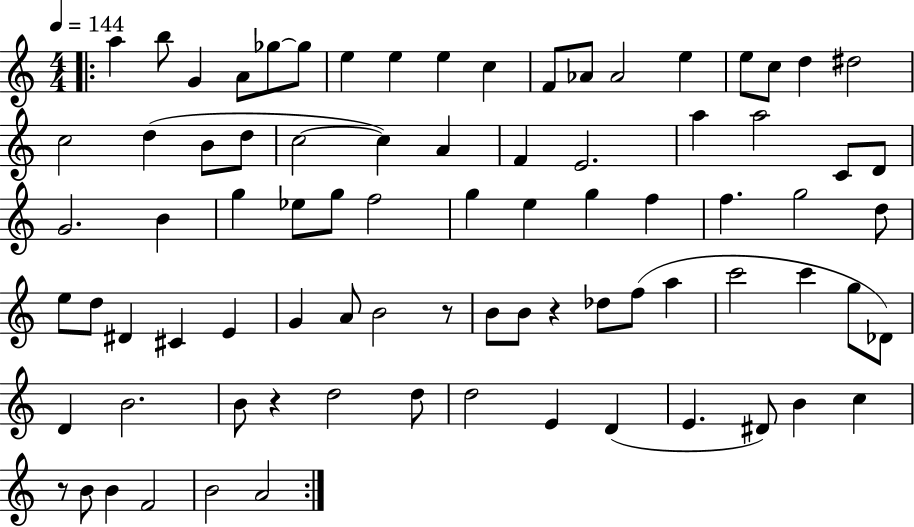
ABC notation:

X:1
T:
M:4/4
L:1/8
Q:1/4=144
K:C
|: a2 b G2 A _g- _g | e2 e2 e2 c2 | F _A _A4 e2 | e c d2 ^d4 |
c4 (d2 B d | c4- c2) A2 | F2 E6 | a2 a4 C D |
G6 B2 | g2 _e g f4 | g2 e2 g2 f2 | f3 g4 d |
e d ^D2 ^C2 E2 | G2 A B4 z | B B z2 _d (f a2 | c'4 c'2 g _D) |
D2 B6 | B z2 d4 d | d4 E2 (D2 | E3 ^D) B2 c2 |
z B B2 F4 | B4 A4 :|